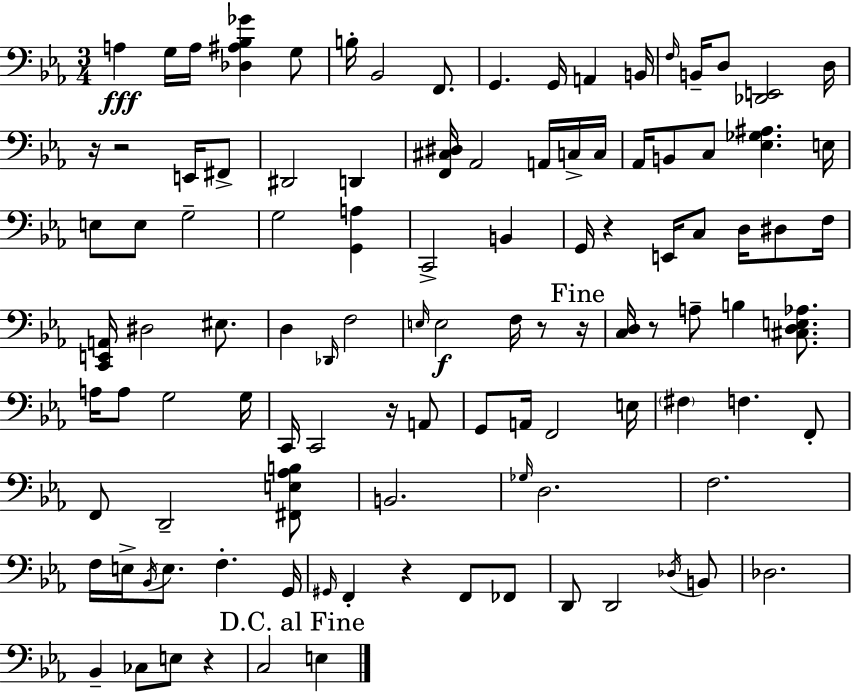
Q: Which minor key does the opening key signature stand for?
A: C minor